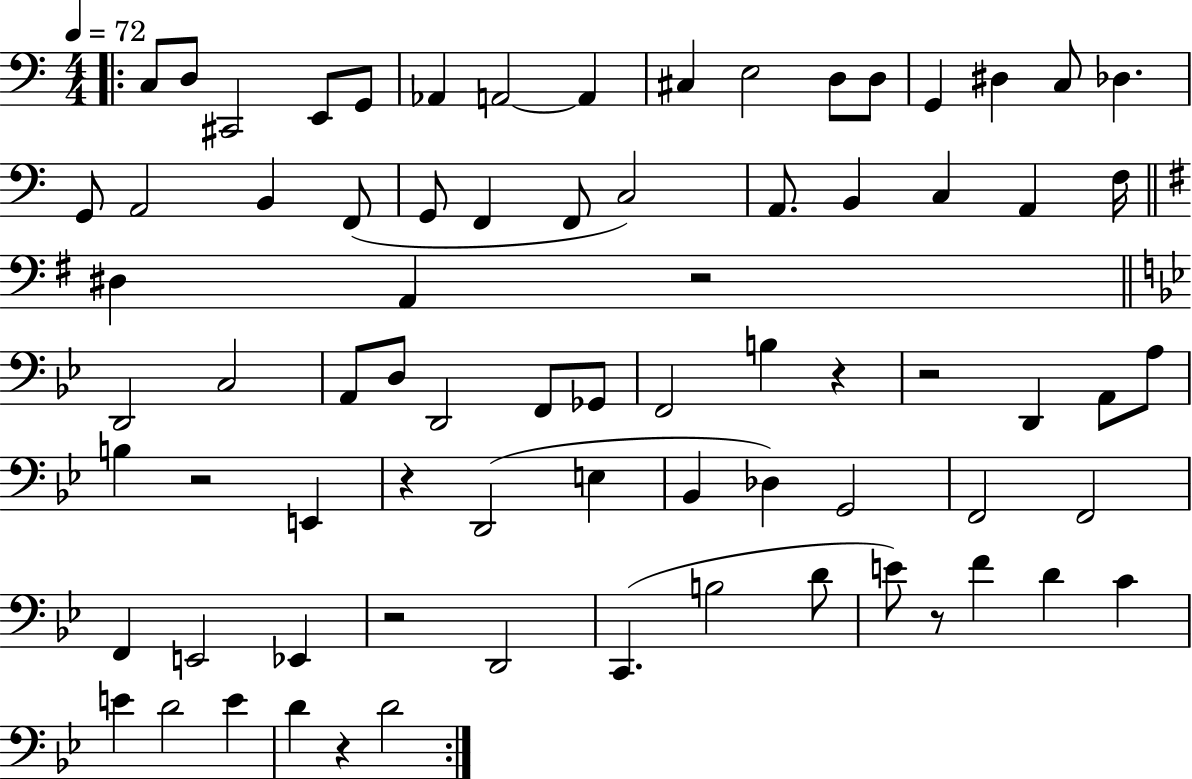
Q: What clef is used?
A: bass